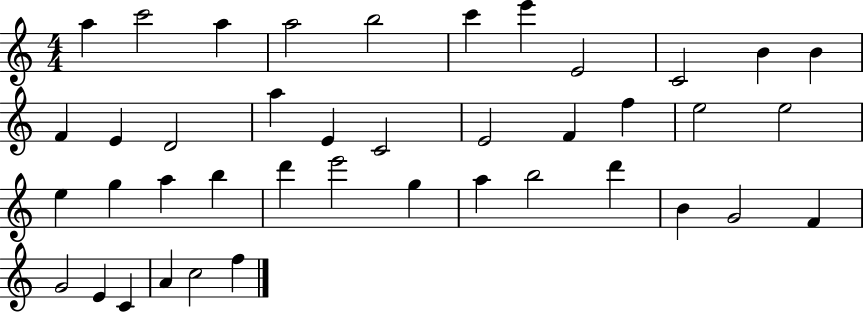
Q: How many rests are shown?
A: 0